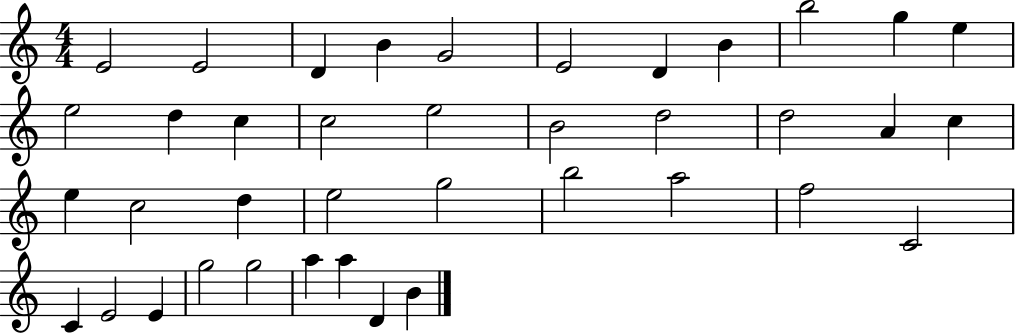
E4/h E4/h D4/q B4/q G4/h E4/h D4/q B4/q B5/h G5/q E5/q E5/h D5/q C5/q C5/h E5/h B4/h D5/h D5/h A4/q C5/q E5/q C5/h D5/q E5/h G5/h B5/h A5/h F5/h C4/h C4/q E4/h E4/q G5/h G5/h A5/q A5/q D4/q B4/q